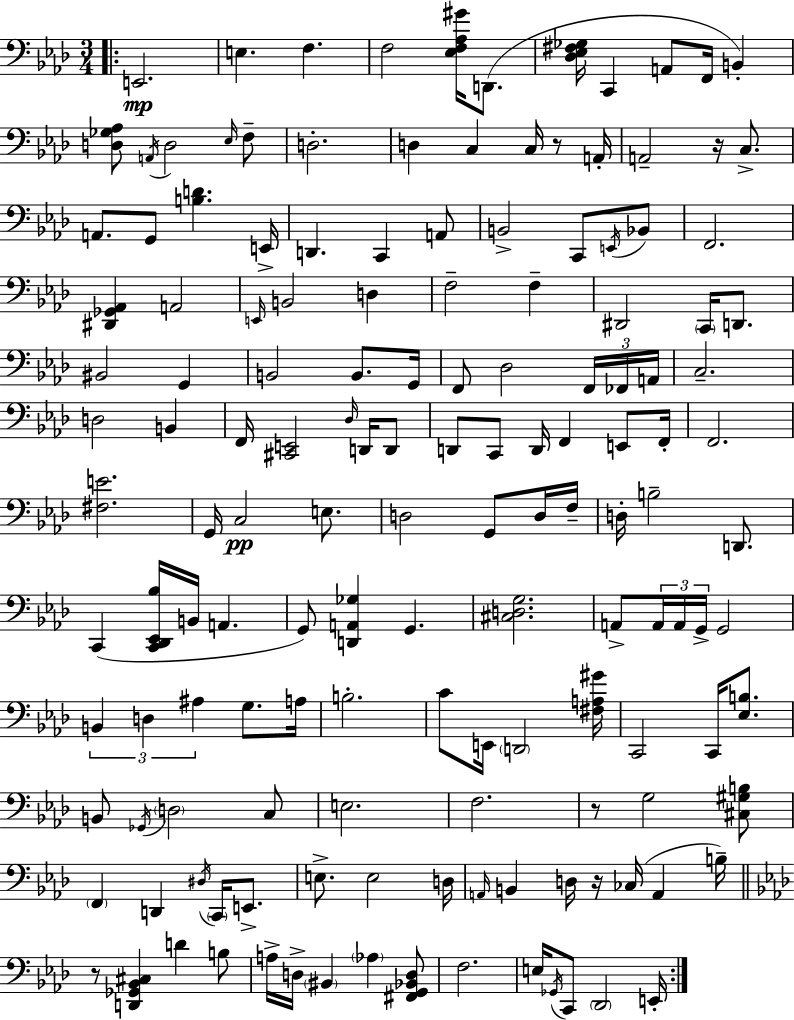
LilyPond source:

{
  \clef bass
  \numericTimeSignature
  \time 3/4
  \key aes \major
  \repeat volta 2 { \bar ".|:" e,2.\mp | e4. f4. | f2 <ees f aes gis'>16 d,8.( | <des ees fis ges>16 c,4 a,8 f,16 b,4-.) | \break <d ges aes>8 \acciaccatura { a,16 } d2 \grace { ees16 } f8-- | d2.-. | d4 c4 c16 r8 a,16-. | a,2-- r16 c8.-> | \break a,8. g,8 <b d'>4. e,16-> | d,4. c,4 a,8 | b,2-> c,8 \acciaccatura { e,16 } bes,8 | f,2. | \break <dis, ges, aes,>4 a,2 | \grace { e,16 } b,2 d4 | f2-- f4-- | dis,2 \parenthesize c,16 d,8. | \break bis,2 g,4 | b,2 b,8. g,16 | f,8 des2 \tuplet 3/2 { f,16 fes,16 a,16 } | c2.-- | \break d2 b,4 | f,16 <cis, e,>2 \grace { des16 } d,16 d,8 | d,8 c,8 d,16 f,4 e,8 f,16-. | f,2. | \break <fis e'>2. | g,16 c2\pp e8. | d2 g,8 d16 f16-- | d16-. b2-- d,8. | \break c,4( <c, des, ees, bes>16 b,16 a,4. | g,8) <d, a, ges>4 g,4. | <cis d g>2. | a,8-> \tuplet 3/2 { a,16 a,16 g,16-> } g,2 | \break \tuplet 3/2 { b,4 d4 ais4 } g8. a16 | b2.-. | c'8 e,16 \parenthesize d,2 <fis a gis'>16 | c,2 c,16 <ees b>8. | \break b,8 \acciaccatura { ges,16 } \parenthesize d2 c8 | e2. | f2. | r8 g2 <cis gis b>8 | \break \parenthesize f,4 d,4 \acciaccatura { dis16 } \parenthesize c,16 e,8.-> | e8.-> e2 d16 | \grace { a,16 } b,4 d16 r16 ces16( a,4 b16--) | \bar "||" \break \key f \minor r8 <d, ges, bes, cis>4 d'4 b8 | a16-> d16-> \parenthesize bis,4 \parenthesize aes4 <fis, g, bes, d>8 | f2. | e16 \acciaccatura { ges,16 } c,8 \parenthesize des,2 e,16-. | \break }
}